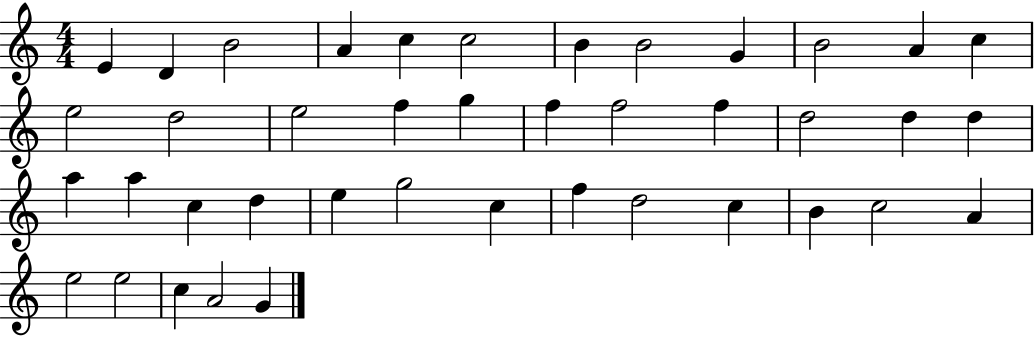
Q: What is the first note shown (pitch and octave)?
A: E4